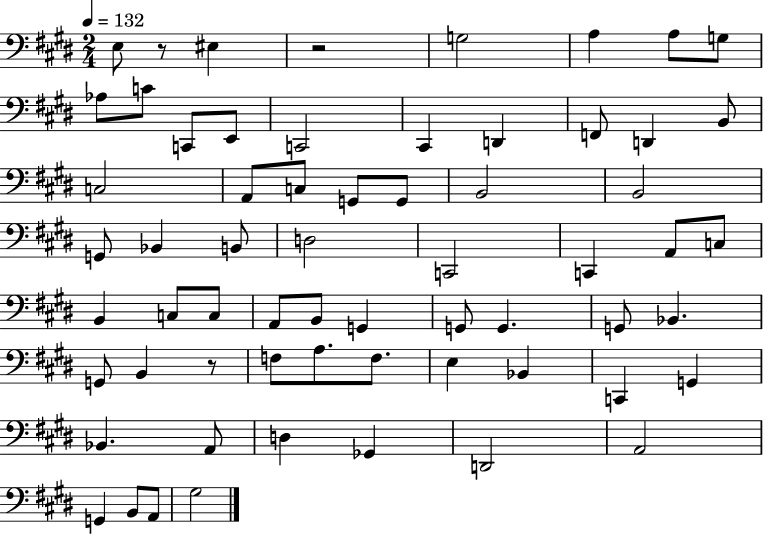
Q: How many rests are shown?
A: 3